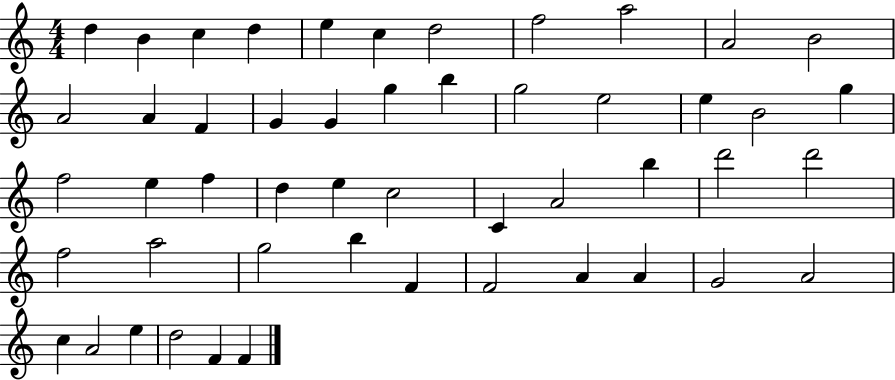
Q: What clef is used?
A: treble